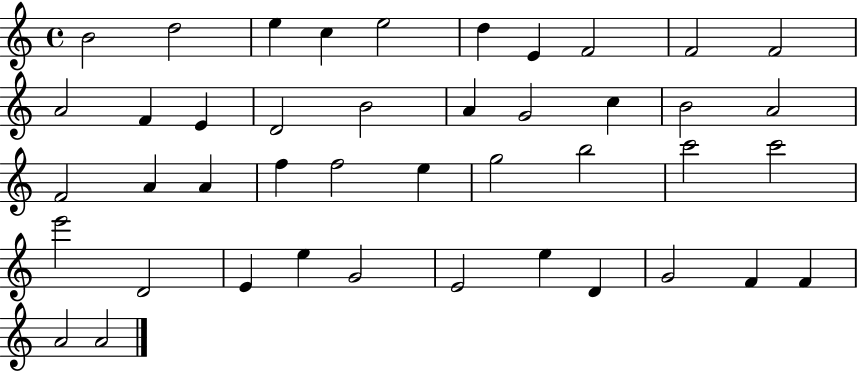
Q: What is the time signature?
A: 4/4